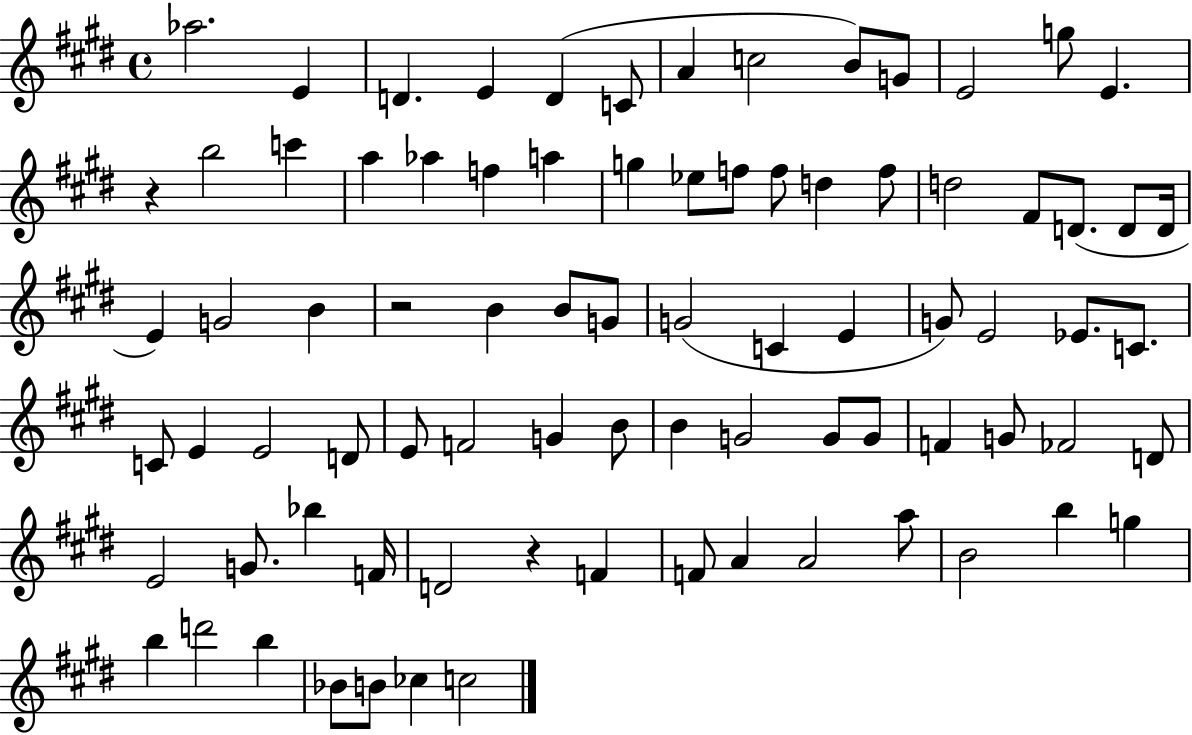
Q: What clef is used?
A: treble